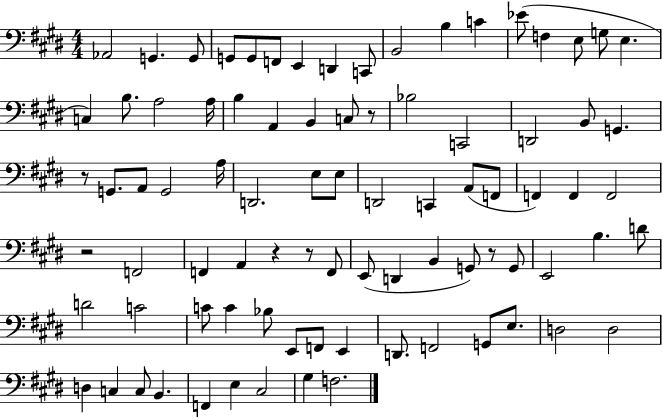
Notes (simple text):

Ab2/h G2/q. G2/e G2/e G2/e F2/e E2/q D2/q C2/e B2/h B3/q C4/q Eb4/e F3/q E3/e G3/e E3/q. C3/q B3/e. A3/h A3/s B3/q A2/q B2/q C3/e R/e Bb3/h C2/h D2/h B2/e G2/q. R/e G2/e. A2/e G2/h A3/s D2/h. E3/e E3/e D2/h C2/q A2/e F2/e F2/q F2/q F2/h R/h F2/h F2/q A2/q R/q R/e F2/e E2/e D2/q B2/q G2/e R/e G2/e E2/h B3/q. D4/e D4/h C4/h C4/e C4/q Bb3/e E2/e F2/e E2/q D2/e. F2/h G2/e E3/e. D3/h D3/h D3/q C3/q C3/e B2/q. F2/q E3/q C#3/h G#3/q F3/h.